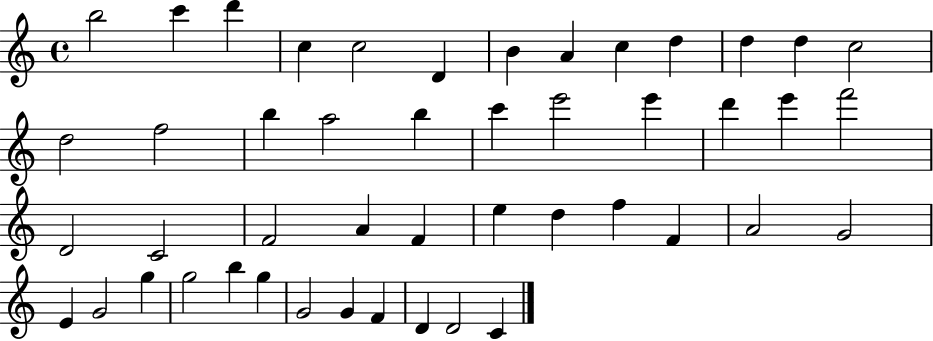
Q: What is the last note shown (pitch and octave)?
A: C4